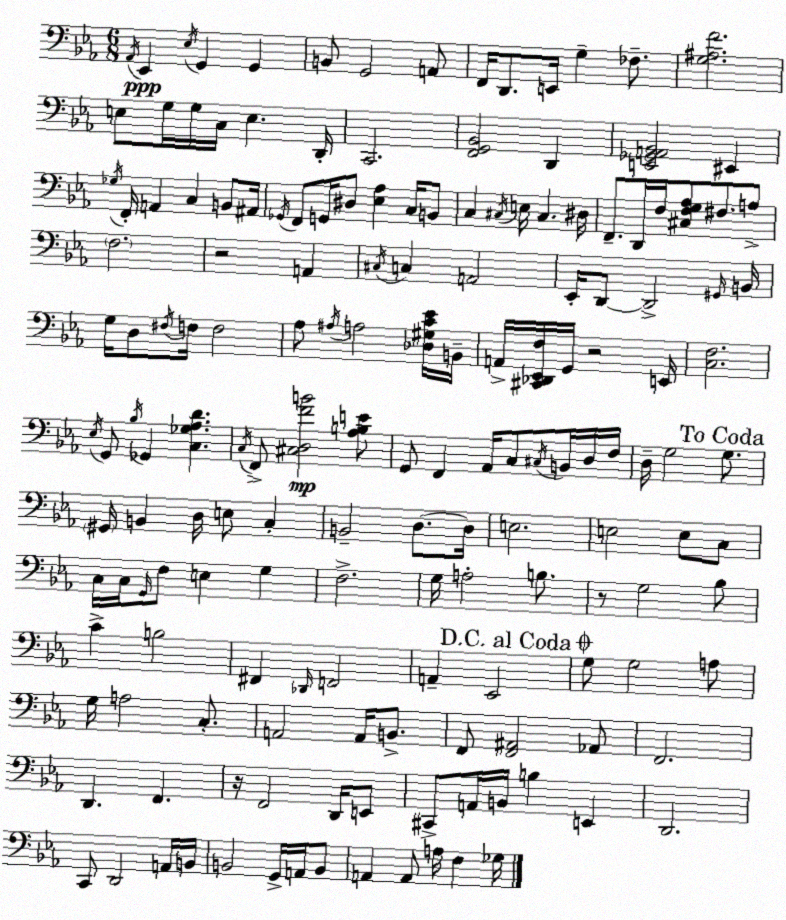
X:1
T:
M:6/8
L:1/8
K:Cm clef=bass
{/A,,/2} !ppp!E,,2 {/E,/2} G,,2 G,,2 | =B,, G,,4 =A,, | F,,/2 D,,3/2 =E,,/2 !tenuto!G,2 !tenuto!_F,3/2 | [G,^A,F]6 |
=E, G,/2 G,/2 C,/2 =E,3 .D,,/2 | C,,6 | [F,,G,,B,,]4 D,,2 | [=E,,_G,,=A,,B,,]4 ^E,,2 |
{/_G,/2} .F,,/2 =A,,2 C,2 =B,, ^A,,/2 | {/_G,,/2} F,, =G,,/2 ^D, [E,A,]2 C,/2 =B,, | C,2 {/^C,/2} =E,/2 ^C,3 ^D,/2 | !tenuto!F,,3/2 D,,/2 F,/2 [^C,F,G,A,] ^F,3/2 !accent!=A, |
F,6 | z4 =A,,2 | {/^C,/2} =C,2 =A,,4 | .E,,/2 D,,- !accent!D,,4 {^G,,/2} =B,,/2 |
G,/2 D, {/^F,/2} =F,/2 =F,4 | A, {/^A,/2} =A,4 [_D,^G,CE]/2 !tenuto!=B,,/2 | !accent!=A,,/2 [^C,,_D,,E,,F,]/2 G,,/2 z4 =E,,/2 | [C,F,]6 |
{/E,/2} G,, {/B,/2} _G,,2 [C,_G,A,D]3 | {/C,/2} !accent!F,, !mp![^C,D,F=B]4 [A,=B,=E] | G,, F,,2 A,,/2 C, {/^C,/2} =B,,/2 D,/2 F,/2 | !tenuto!D,/2 G,4 G,3/2 "^To Coda"|
^G,,/2 =B,,2 D,/2 =E, .C,2 | !tenuto!=B,,4 D,3/2- D,/2 | =E,6 | =E,4 =E, C, |
C,/2 C,/2 {G,,/2} F, =E,2 G,2 | !accent!F,6 | G,/2 .=A,4 =B,3/2 | z G,4 B, |
!accent!C2 =B,4 | ^F,,2 {_D,,/2} =F,,4 | !tenuto!=A,,2 E,,4 "^D.C. al Coda"| !coda!G, G,4 =A, |
G,/2 =A,4 .C,3/2 | =A,,4 =A,,/2 !accent!=B,,3/2 | F,, [F,,^A,,]4 _A,, | F,,6 |
D,,3 F,,3 | z/2 F,,4 D,,/2 =E,, | !accent!^C,, =A,,/2 =B,,/2 =B,2 =E,,2 | D,,6 |
C,, D,,4 =A,,/2 =B,,/2 | =B,,4 !accent!G,,/2 =A,,/2 =B,, | =A,,2 =A,, =A,/2 F,2 _G,/2 |]